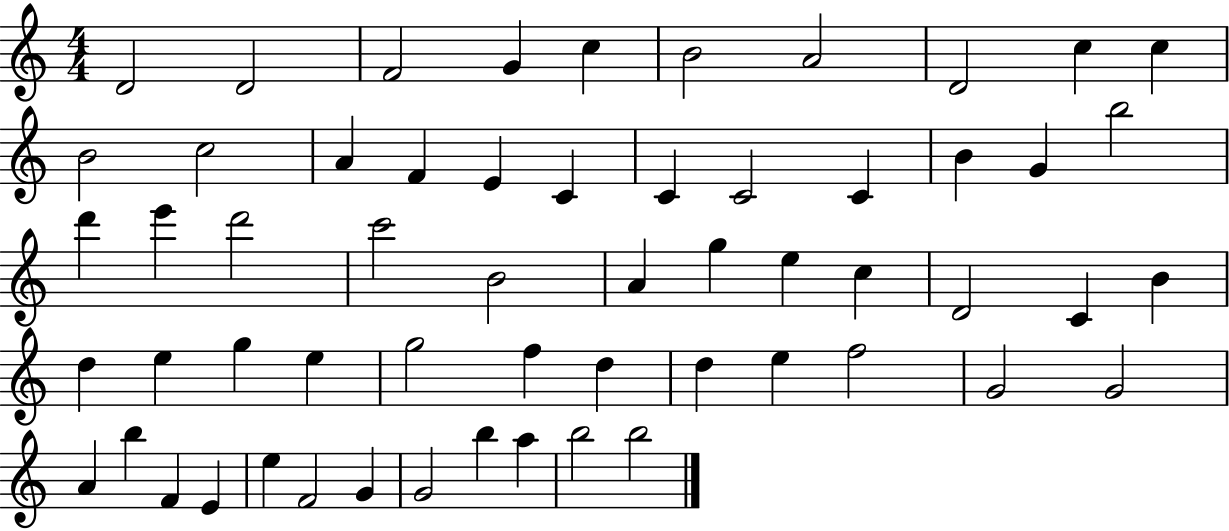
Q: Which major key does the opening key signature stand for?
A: C major